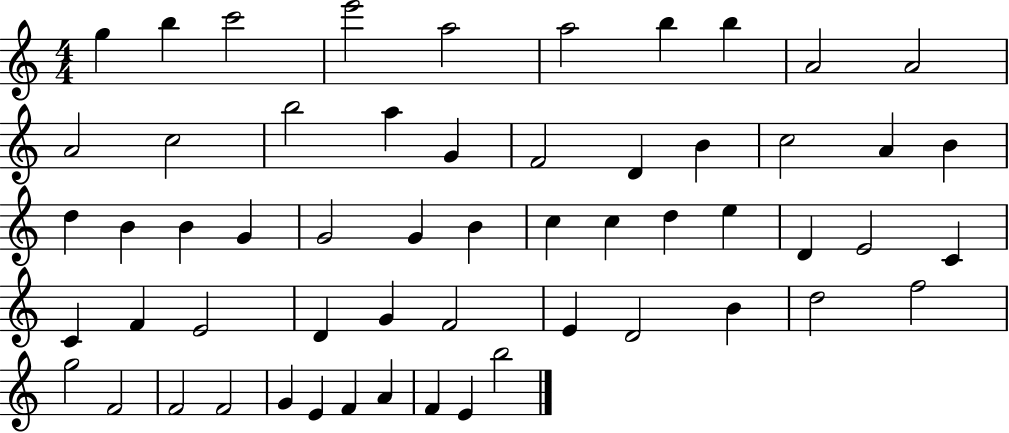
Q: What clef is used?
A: treble